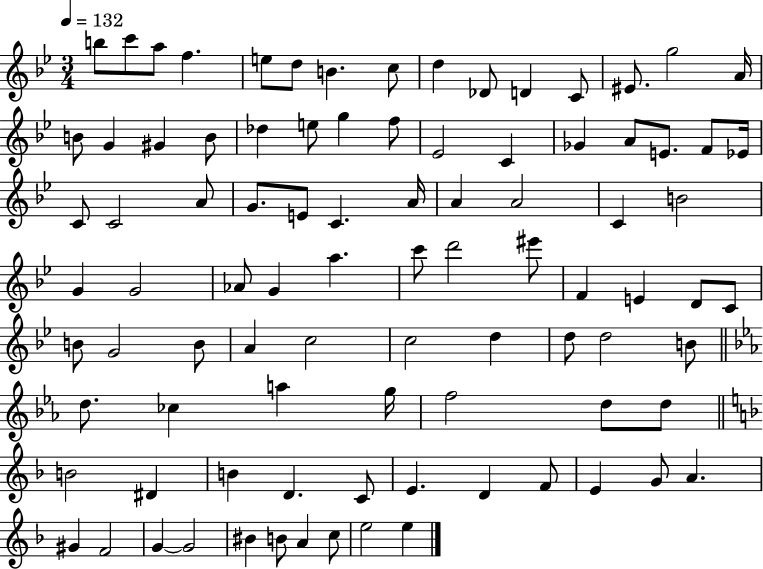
{
  \clef treble
  \numericTimeSignature
  \time 3/4
  \key bes \major
  \tempo 4 = 132
  b''8 c'''8 a''8 f''4. | e''8 d''8 b'4. c''8 | d''4 des'8 d'4 c'8 | eis'8. g''2 a'16 | \break b'8 g'4 gis'4 b'8 | des''4 e''8 g''4 f''8 | ees'2 c'4 | ges'4 a'8 e'8. f'8 ees'16 | \break c'8 c'2 a'8 | g'8. e'8 c'4. a'16 | a'4 a'2 | c'4 b'2 | \break g'4 g'2 | aes'8 g'4 a''4. | c'''8 d'''2 eis'''8 | f'4 e'4 d'8 c'8 | \break b'8 g'2 b'8 | a'4 c''2 | c''2 d''4 | d''8 d''2 b'8 | \break \bar "||" \break \key ees \major d''8. ces''4 a''4 g''16 | f''2 d''8 d''8 | \bar "||" \break \key f \major b'2 dis'4 | b'4 d'4. c'8 | e'4. d'4 f'8 | e'4 g'8 a'4. | \break gis'4 f'2 | g'4~ g'2 | bis'4 b'8 a'4 c''8 | e''2 e''4 | \break \bar "|."
}